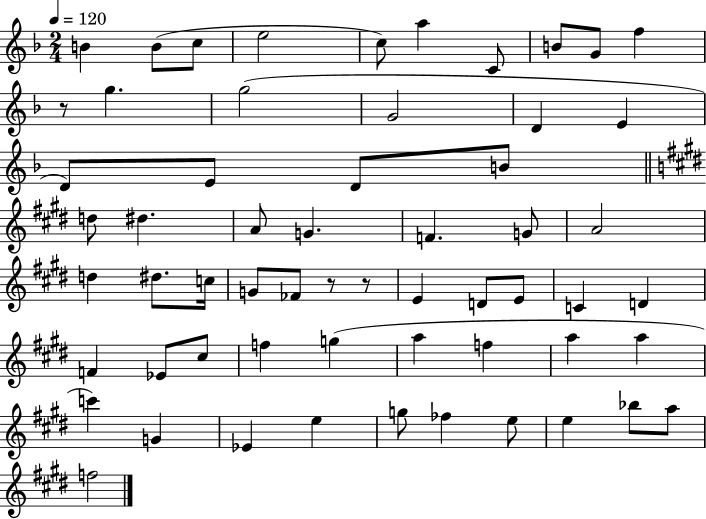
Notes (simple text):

B4/q B4/e C5/e E5/h C5/e A5/q C4/e B4/e G4/e F5/q R/e G5/q. G5/h G4/h D4/q E4/q D4/e E4/e D4/e B4/e D5/e D#5/q. A4/e G4/q. F4/q. G4/e A4/h D5/q D#5/e. C5/s G4/e Fb4/e R/e R/e E4/q D4/e E4/e C4/q D4/q F4/q Eb4/e C#5/e F5/q G5/q A5/q F5/q A5/q A5/q C6/q G4/q Eb4/q E5/q G5/e Fb5/q E5/e E5/q Bb5/e A5/e F5/h